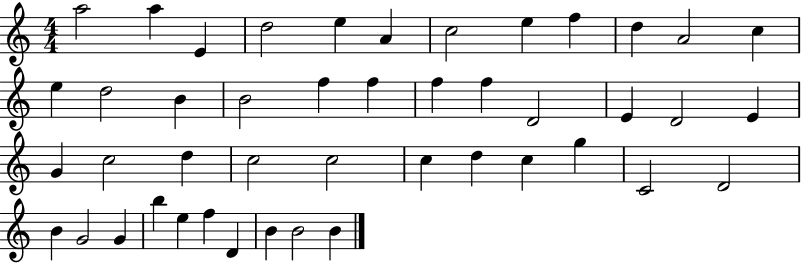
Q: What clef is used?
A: treble